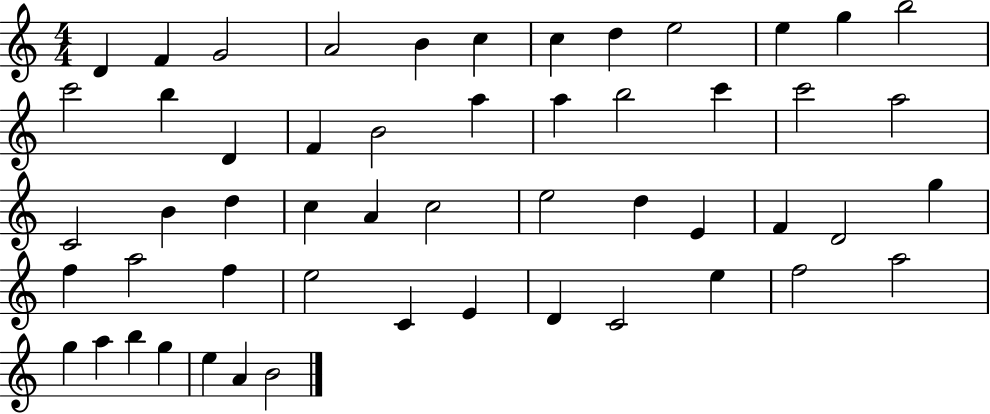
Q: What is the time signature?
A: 4/4